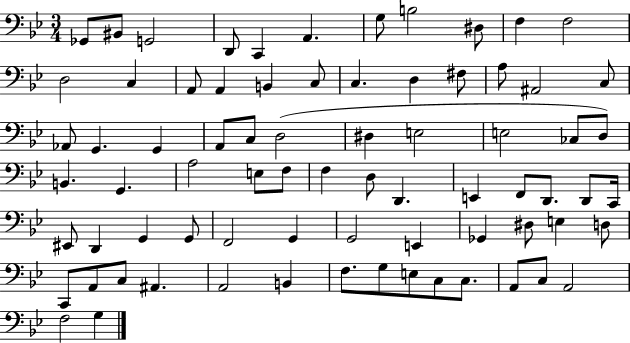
X:1
T:
M:3/4
L:1/8
K:Bb clef=bass
_G,, ^B,, =G,,4 | D,, C,,2 A,,3 | G, =B,4 ^D, | F,2 F,4 |
D,4 C,2 | A,, A,,2 =B,,2 C, | C,3 D,2 ^F, | A, ^A,,4 C, |
_A,, G,,3 G,,2 | A,, C, (D,4 | ^D,2 =E,4 | =E,4 _C, D,) |
=B,,3 G,,3 | A,4 =E, F, | F,2 D, D,,3 | =E,,2 F,, D,,3/2 D,, C,,/2 |
^E,, D,,2 G,,2 G,, | F,,4 G,,2 | G,,4 =E,,2 | _G,,2 ^D, =E,2 =D, |
C,, A,, C, ^A,,3 | A,,4 =B,,2 | F,3/2 G, =E, C, C,3/2 | A,, C, A,,4 |
F,4 G,2 |]